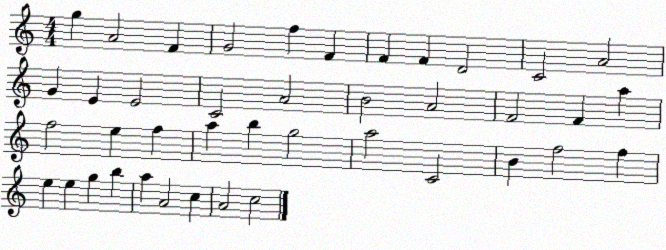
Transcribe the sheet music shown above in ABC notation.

X:1
T:
M:4/4
L:1/8
K:C
g2 A4 F2 | G4 f2 F2 | F2 F2 D4 | C4 A4 |
G2 E2 E4 | C4 A4 | B4 A4 | F4 F2 a2 |
f4 e2 f2 | a2 b2 g4 | a4 C4 | B2 f4 f2 |
e2 e2 g2 b2 | a2 A4 c2 | A4 c4 |]